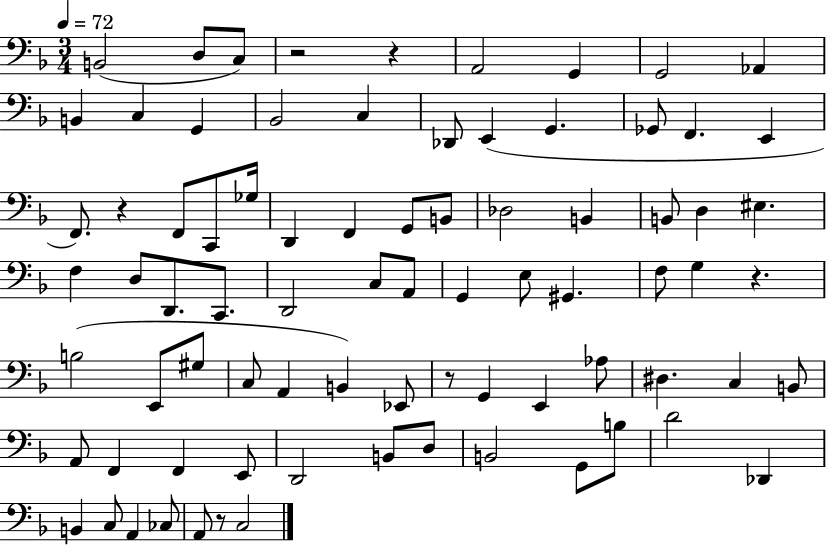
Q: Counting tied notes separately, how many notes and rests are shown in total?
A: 80